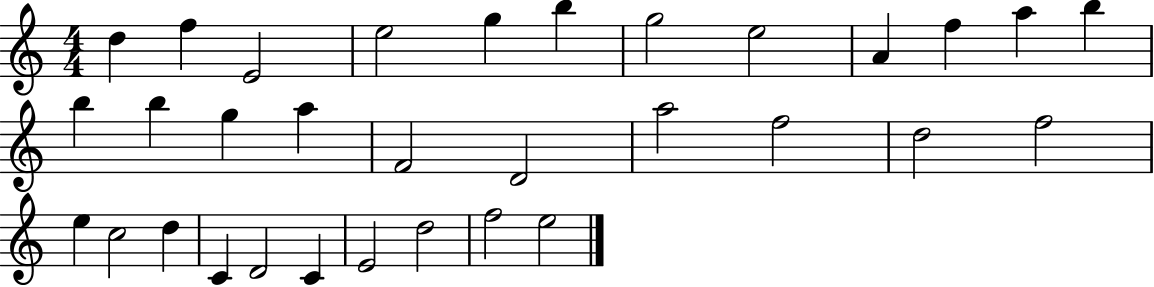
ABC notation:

X:1
T:
M:4/4
L:1/8
K:C
d2 f2 E4 | e4 g2 b2 | g4 e4 | A2 f2 a2 b2 |
b2 b2 g2 a2 | F4 D4 | a4 f4 | d4 f4 |
e2 c4 d2 | C2 D4 C2 | E4 d4 | f4 e4 |]